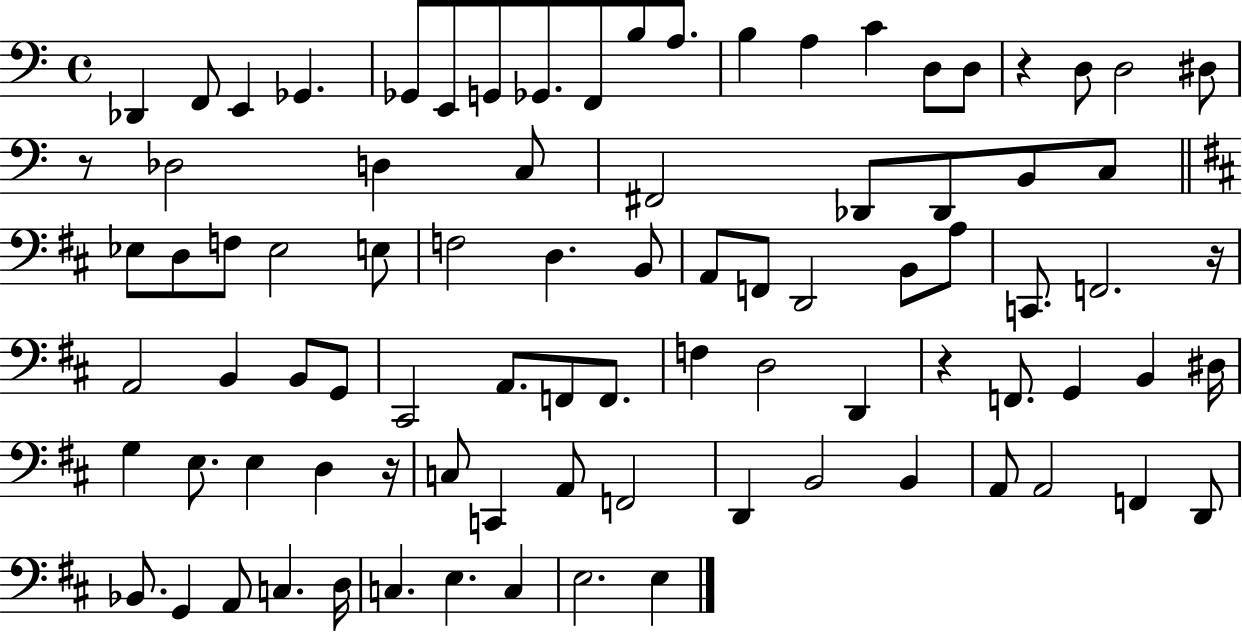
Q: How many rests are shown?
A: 5